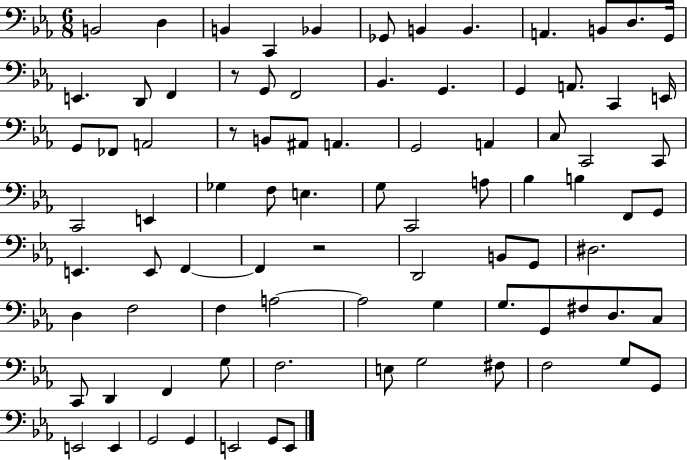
{
  \clef bass
  \numericTimeSignature
  \time 6/8
  \key ees \major
  b,2 d4 | b,4 c,4 bes,4 | ges,8 b,4 b,4. | a,4. b,8 d8. g,16 | \break e,4. d,8 f,4 | r8 g,8 f,2 | bes,4. g,4. | g,4 a,8. c,4 e,16 | \break g,8 fes,8 a,2 | r8 b,8 ais,8 a,4. | g,2 a,4 | c8 c,2 c,8 | \break c,2 e,4 | ges4 f8 e4. | g8 c,2 a8 | bes4 b4 f,8 g,8 | \break e,4. e,8 f,4~ | f,4 r2 | d,2 b,8 g,8 | dis2. | \break d4 f2 | f4 a2~ | a2 g4 | g8. g,8 fis8 d8. c8 | \break c,8 d,4 f,4 g8 | f2. | e8 g2 fis8 | f2 g8 g,8 | \break e,2 e,4 | g,2 g,4 | e,2 g,8 e,8 | \bar "|."
}